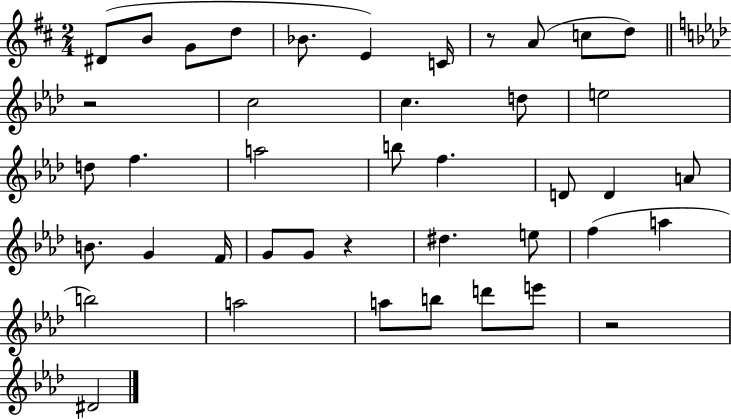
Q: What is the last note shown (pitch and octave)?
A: D#4